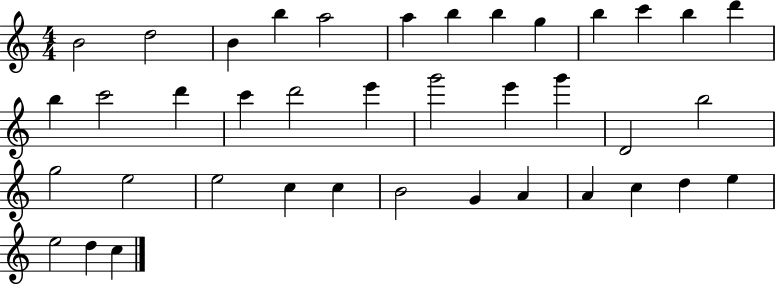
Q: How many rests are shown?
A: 0